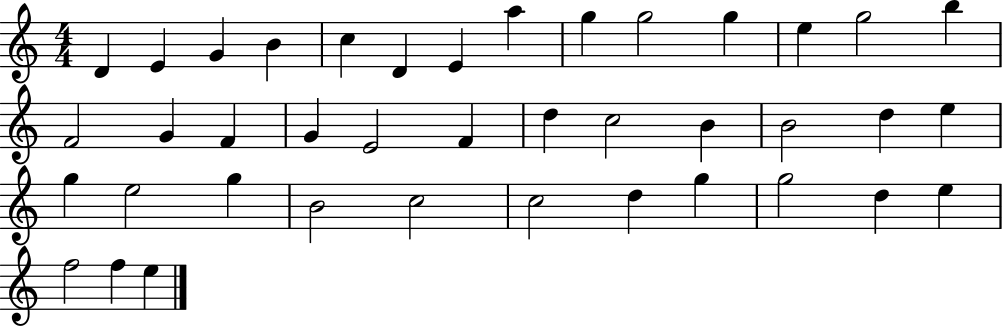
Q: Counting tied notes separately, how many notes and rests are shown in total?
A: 40